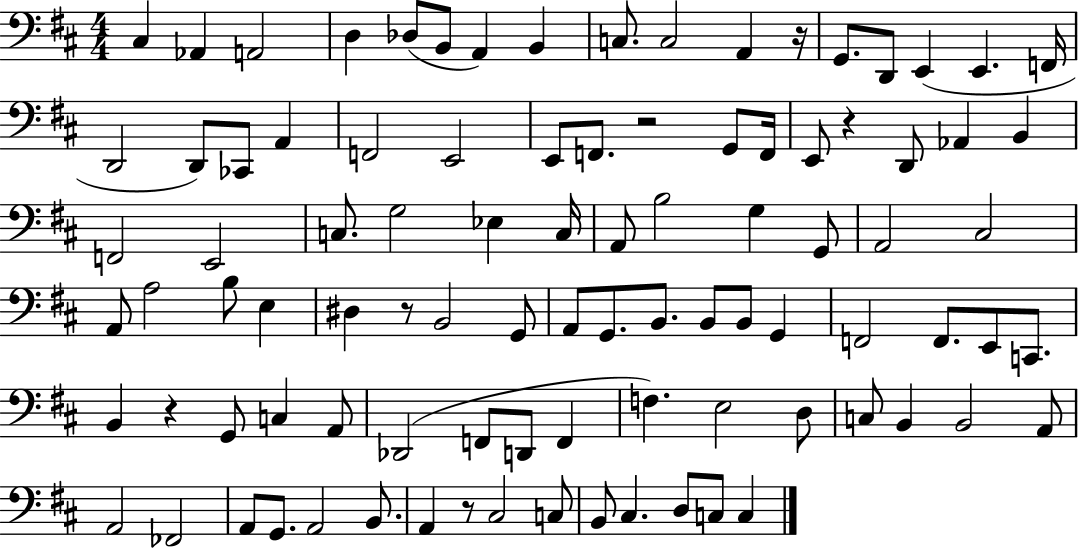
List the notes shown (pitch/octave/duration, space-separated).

C#3/q Ab2/q A2/h D3/q Db3/e B2/e A2/q B2/q C3/e. C3/h A2/q R/s G2/e. D2/e E2/q E2/q. F2/s D2/h D2/e Cb2/e A2/q F2/h E2/h E2/e F2/e. R/h G2/e F2/s E2/e R/q D2/e Ab2/q B2/q F2/h E2/h C3/e. G3/h Eb3/q C3/s A2/e B3/h G3/q G2/e A2/h C#3/h A2/e A3/h B3/e E3/q D#3/q R/e B2/h G2/e A2/e G2/e. B2/e. B2/e B2/e G2/q F2/h F2/e. E2/e C2/e. B2/q R/q G2/e C3/q A2/e Db2/h F2/e D2/e F2/q F3/q. E3/h D3/e C3/e B2/q B2/h A2/e A2/h Fb2/h A2/e G2/e. A2/h B2/e. A2/q R/e C#3/h C3/e B2/e C#3/q. D3/e C3/e C3/q